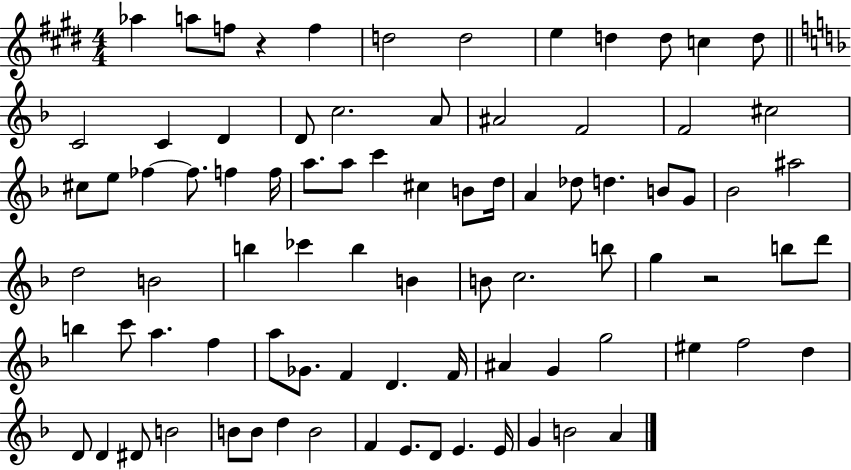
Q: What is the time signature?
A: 4/4